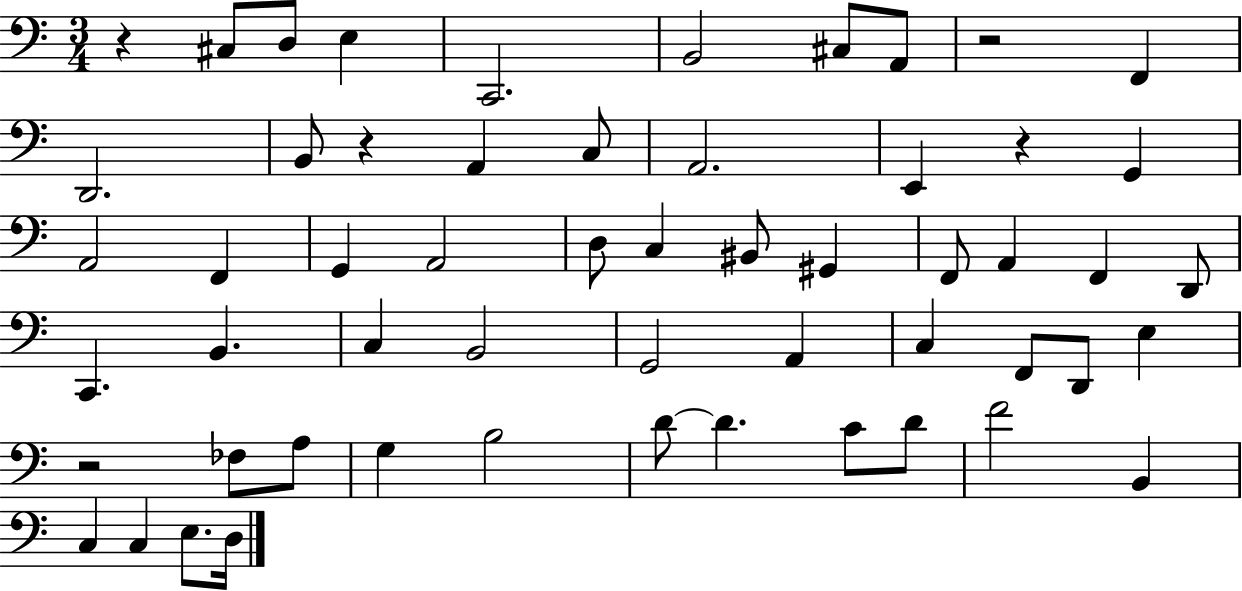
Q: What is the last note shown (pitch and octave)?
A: D3